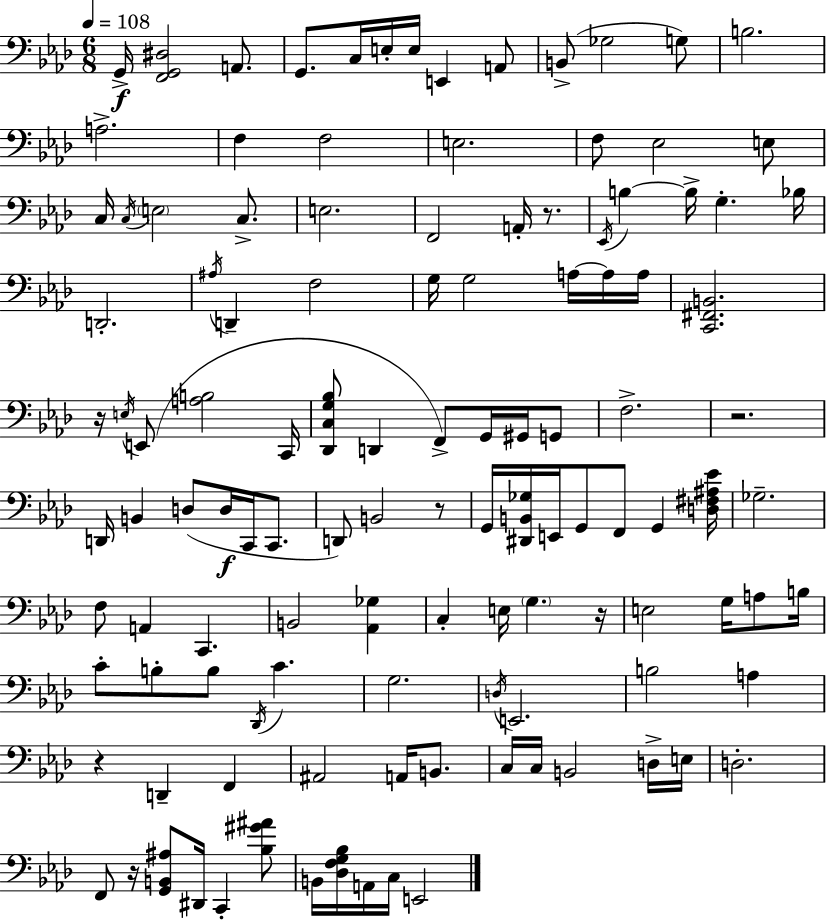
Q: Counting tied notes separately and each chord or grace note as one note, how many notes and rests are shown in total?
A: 119